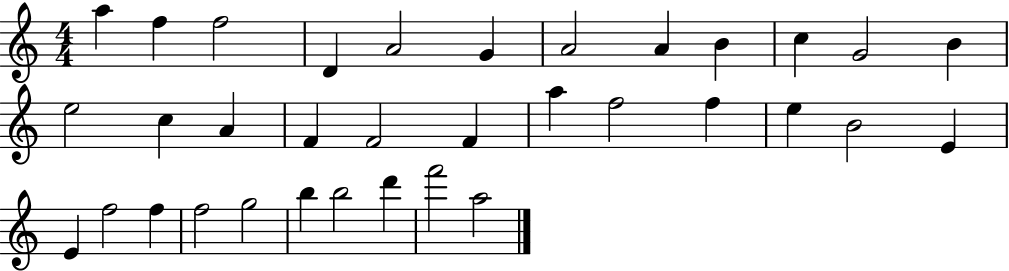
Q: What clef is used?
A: treble